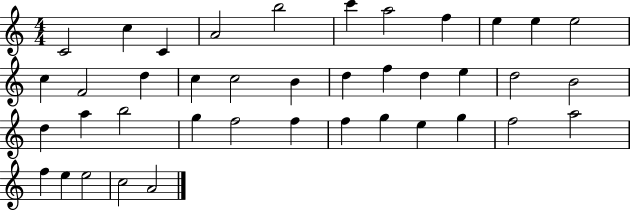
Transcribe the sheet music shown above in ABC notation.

X:1
T:
M:4/4
L:1/8
K:C
C4 c2 C2 | A4 b4 | c'2 a4 f2 | e2 e2 e4 |
c2 F4 d2 | c2 c4 B2 | d2 f2 d2 e2 | d4 B4 |
d2 a2 b4 | g2 f4 f2 | f2 g2 e2 g2 | f4 a4 |
f2 e2 e4 | c4 A4 |]